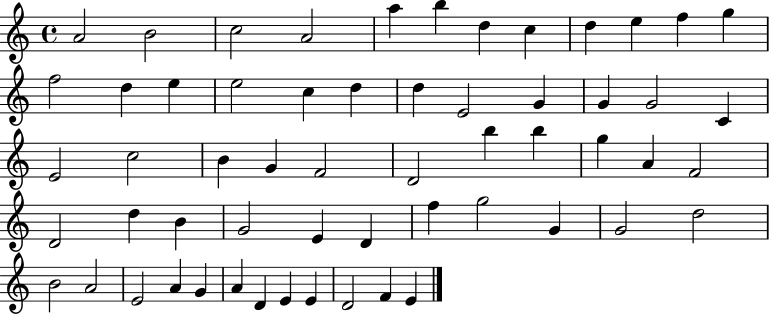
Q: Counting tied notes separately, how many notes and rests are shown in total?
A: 58